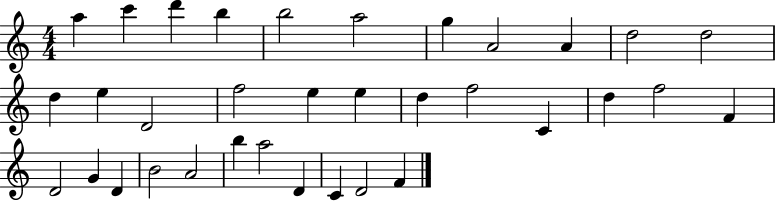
A5/q C6/q D6/q B5/q B5/h A5/h G5/q A4/h A4/q D5/h D5/h D5/q E5/q D4/h F5/h E5/q E5/q D5/q F5/h C4/q D5/q F5/h F4/q D4/h G4/q D4/q B4/h A4/h B5/q A5/h D4/q C4/q D4/h F4/q